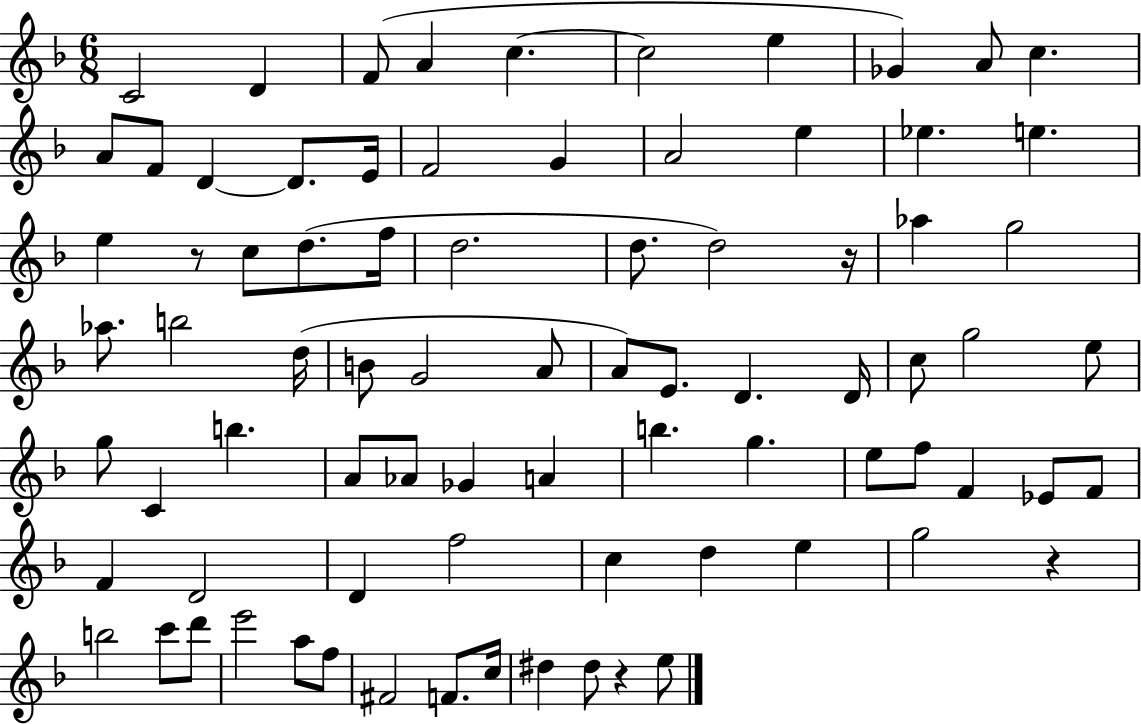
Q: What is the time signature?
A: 6/8